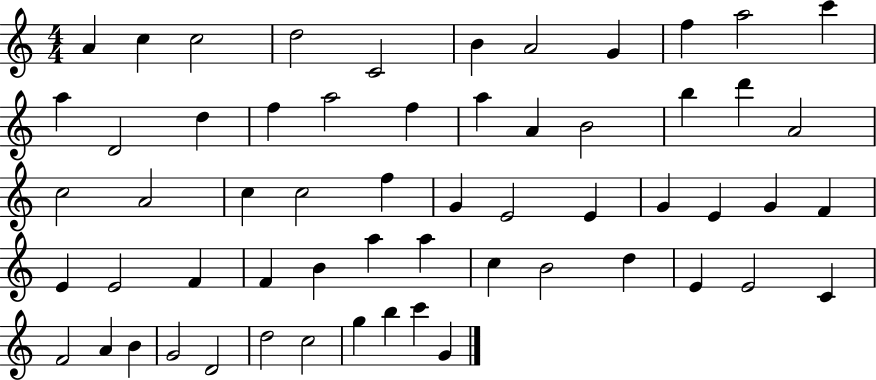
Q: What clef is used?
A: treble